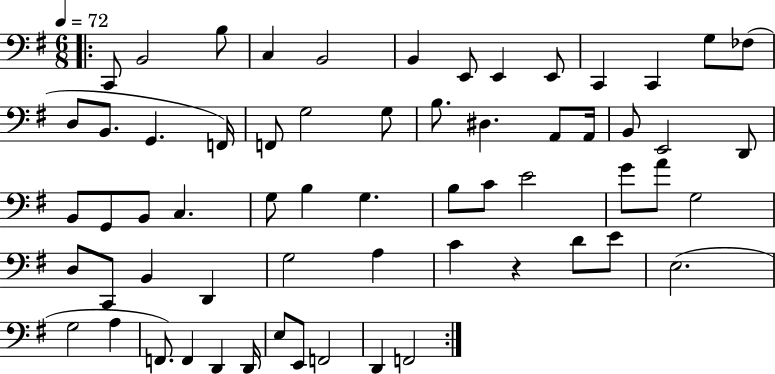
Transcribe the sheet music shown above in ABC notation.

X:1
T:
M:6/8
L:1/8
Q:1/4=72
K:G clef=bass
|: C,, B,,4 B, | C,2 B,,4 | B,,2 E,, E,,2 E,, | C,,2 C,,2 G, (_F, |
D, B,,3/2 G,,3 =F,,/2) | =F,, G,4 G, | B,3/2 ^D,3 A,, A,,/2 | B,, E,,4 D,, |
B,, G,, B,, C,3 | G, B,2 G,3 | B, C E4 | G A G,4 |
D, C,, B,,2 D,,2 | G,4 A,2 | C2 z2 D E | (E,6 |
G,4 A,2 | =F,,3/2) =F,,2 D,,2 D,,/2 | E, E,, =F,,4 | D,,2 =F,,4 :|